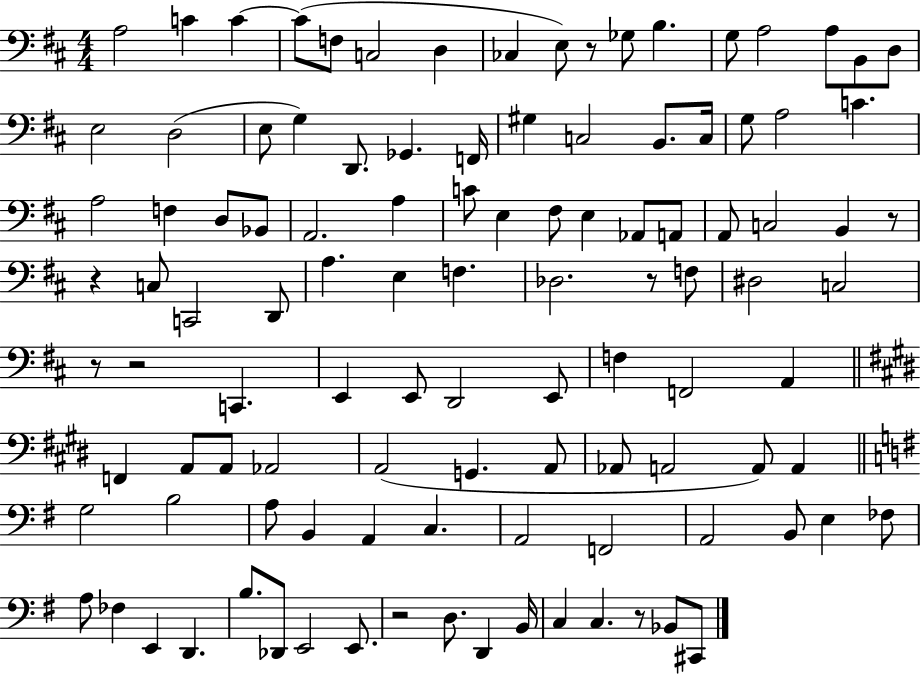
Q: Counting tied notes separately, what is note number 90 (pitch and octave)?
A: D2